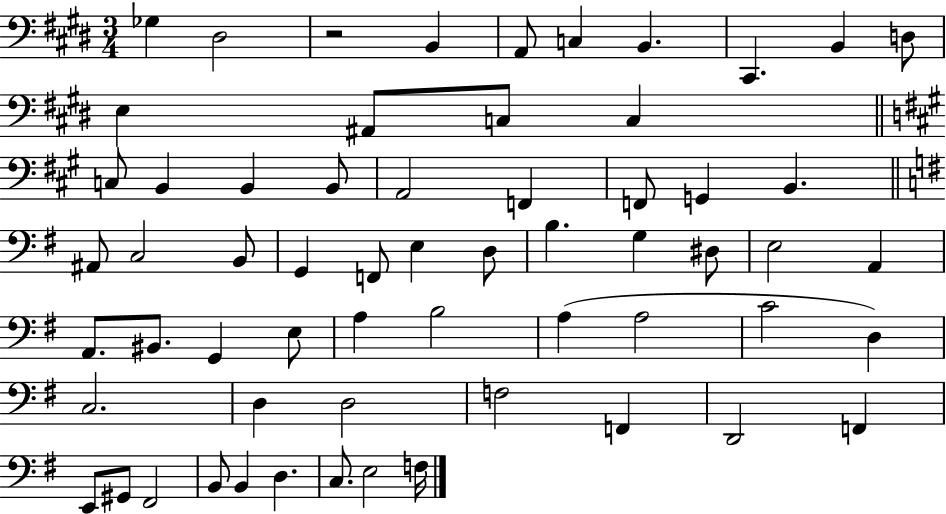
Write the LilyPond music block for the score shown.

{
  \clef bass
  \numericTimeSignature
  \time 3/4
  \key e \major
  ges4 dis2 | r2 b,4 | a,8 c4 b,4. | cis,4. b,4 d8 | \break e4 ais,8 c8 c4 | \bar "||" \break \key a \major c8 b,4 b,4 b,8 | a,2 f,4 | f,8 g,4 b,4. | \bar "||" \break \key g \major ais,8 c2 b,8 | g,4 f,8 e4 d8 | b4. g4 dis8 | e2 a,4 | \break a,8. bis,8. g,4 e8 | a4 b2 | a4( a2 | c'2 d4) | \break c2. | d4 d2 | f2 f,4 | d,2 f,4 | \break e,8 gis,8 fis,2 | b,8 b,4 d4. | c8. e2 f16 | \bar "|."
}